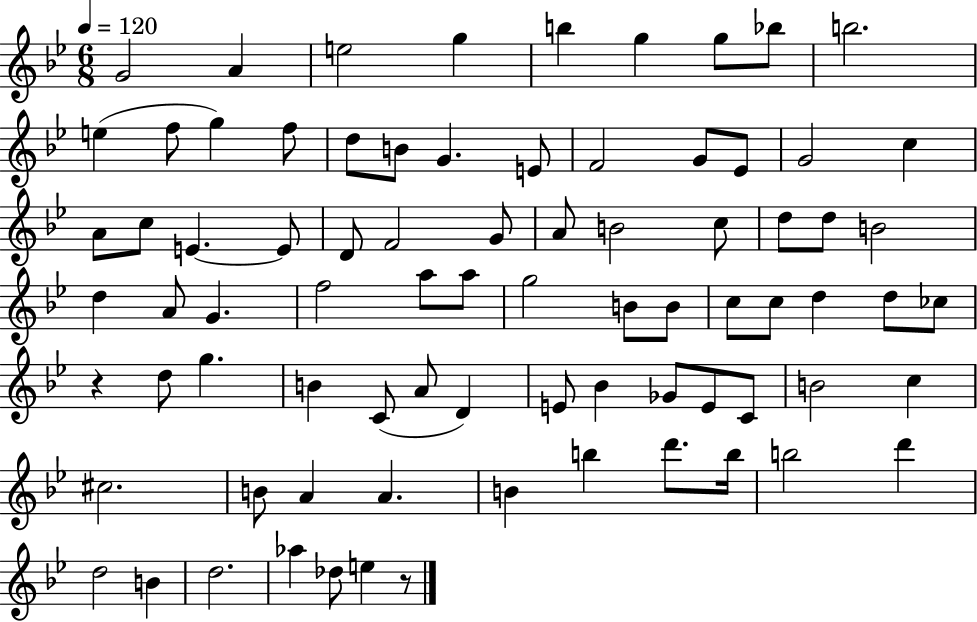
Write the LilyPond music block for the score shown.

{
  \clef treble
  \numericTimeSignature
  \time 6/8
  \key bes \major
  \tempo 4 = 120
  g'2 a'4 | e''2 g''4 | b''4 g''4 g''8 bes''8 | b''2. | \break e''4( f''8 g''4) f''8 | d''8 b'8 g'4. e'8 | f'2 g'8 ees'8 | g'2 c''4 | \break a'8 c''8 e'4.~ e'8 | d'8 f'2 g'8 | a'8 b'2 c''8 | d''8 d''8 b'2 | \break d''4 a'8 g'4. | f''2 a''8 a''8 | g''2 b'8 b'8 | c''8 c''8 d''4 d''8 ces''8 | \break r4 d''8 g''4. | b'4 c'8( a'8 d'4) | e'8 bes'4 ges'8 e'8 c'8 | b'2 c''4 | \break cis''2. | b'8 a'4 a'4. | b'4 b''4 d'''8. b''16 | b''2 d'''4 | \break d''2 b'4 | d''2. | aes''4 des''8 e''4 r8 | \bar "|."
}